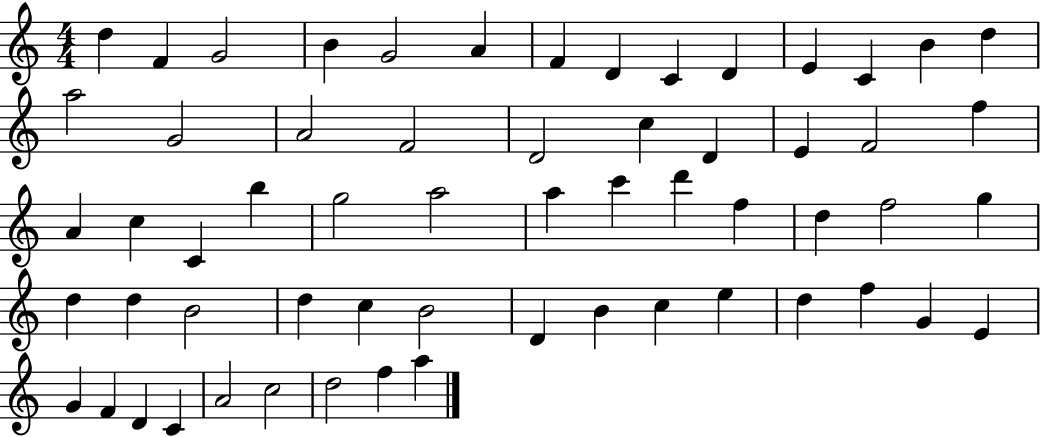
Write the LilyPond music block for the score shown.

{
  \clef treble
  \numericTimeSignature
  \time 4/4
  \key c \major
  d''4 f'4 g'2 | b'4 g'2 a'4 | f'4 d'4 c'4 d'4 | e'4 c'4 b'4 d''4 | \break a''2 g'2 | a'2 f'2 | d'2 c''4 d'4 | e'4 f'2 f''4 | \break a'4 c''4 c'4 b''4 | g''2 a''2 | a''4 c'''4 d'''4 f''4 | d''4 f''2 g''4 | \break d''4 d''4 b'2 | d''4 c''4 b'2 | d'4 b'4 c''4 e''4 | d''4 f''4 g'4 e'4 | \break g'4 f'4 d'4 c'4 | a'2 c''2 | d''2 f''4 a''4 | \bar "|."
}